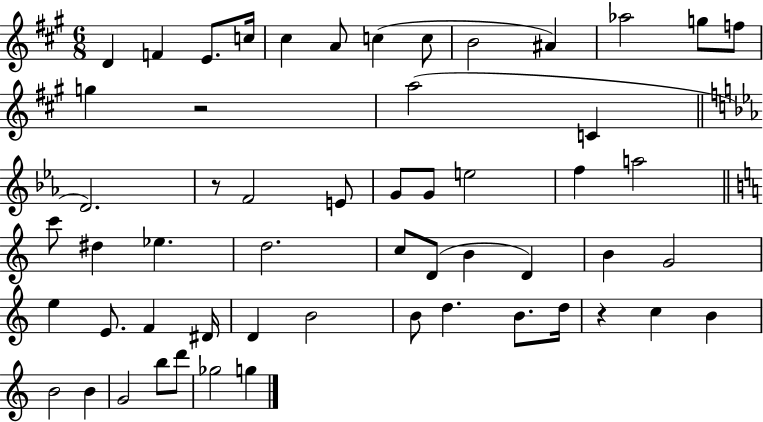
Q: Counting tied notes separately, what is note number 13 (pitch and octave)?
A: F5